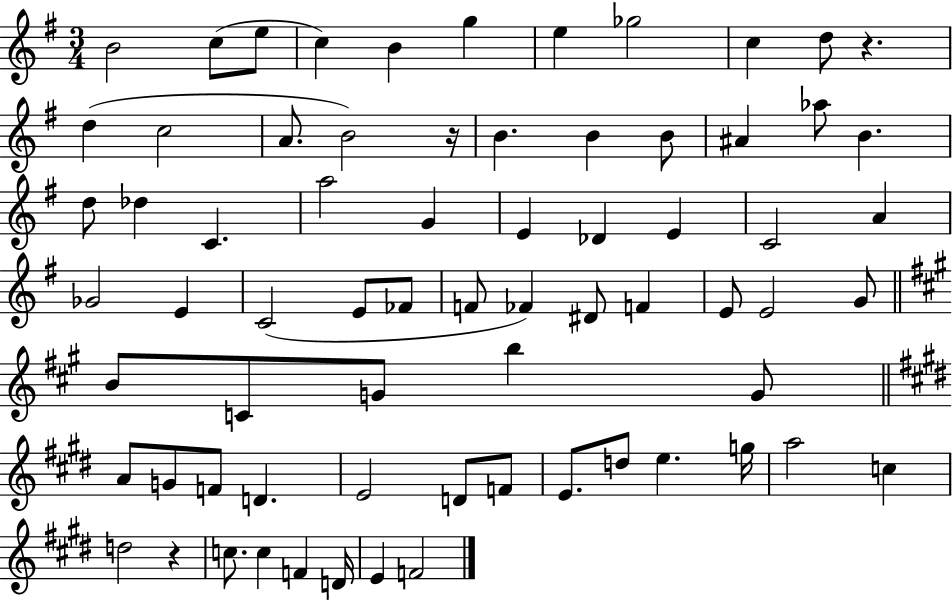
{
  \clef treble
  \numericTimeSignature
  \time 3/4
  \key g \major
  b'2 c''8( e''8 | c''4) b'4 g''4 | e''4 ges''2 | c''4 d''8 r4. | \break d''4( c''2 | a'8. b'2) r16 | b'4. b'4 b'8 | ais'4 aes''8 b'4. | \break d''8 des''4 c'4. | a''2 g'4 | e'4 des'4 e'4 | c'2 a'4 | \break ges'2 e'4 | c'2( e'8 fes'8 | f'8 fes'4) dis'8 f'4 | e'8 e'2 g'8 | \break \bar "||" \break \key a \major b'8 c'8 g'8 b''4 g'8 | \bar "||" \break \key e \major a'8 g'8 f'8 d'4. | e'2 d'8 f'8 | e'8. d''8 e''4. g''16 | a''2 c''4 | \break d''2 r4 | c''8. c''4 f'4 d'16 | e'4 f'2 | \bar "|."
}